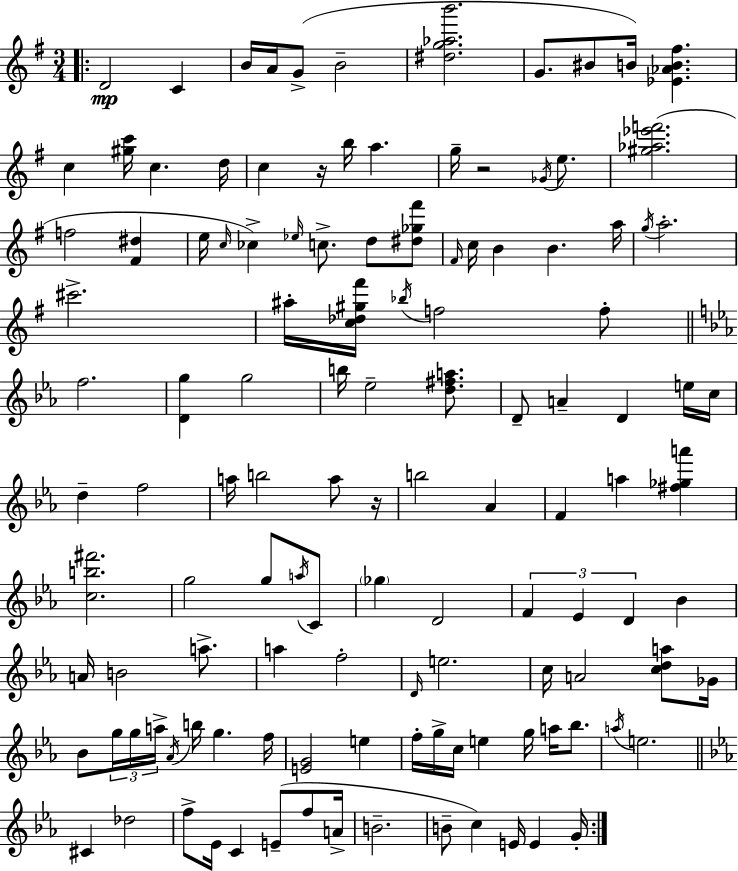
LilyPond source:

{
  \clef treble
  \numericTimeSignature
  \time 3/4
  \key e \minor
  \repeat volta 2 { \bar ".|:" d'2\mp c'4 | b'16 a'16 g'8->( b'2-- | <dis'' g'' aes'' b'''>2. | g'8. bis'8 b'16) <ees' aes' b' fis''>4. | \break c''4 <gis'' c'''>16 c''4. d''16 | c''4 r16 b''16 a''4. | g''16-- r2 \acciaccatura { ges'16 } e''8. | <gis'' aes'' ees''' f'''>2.( | \break f''2 <fis' dis''>4 | e''16 \grace { c''16 }) ces''4-> \grace { ees''16 } c''8.-> d''8 <dis'' ges'' fis'''>8 | \grace { fis'16 } c''16 b'4 b'4. a''16 | \acciaccatura { g''16 } a''2.-. | \break cis'''2.-> | ais''16-. <c'' des'' gis'' fis'''>16 \acciaccatura { bes''16 } f''2 f''8-. | \bar "||" \break \key ees \major f''2. | <d' g''>4 g''2 | b''16 ees''2-- <d'' fis'' a''>8. | d'8-- a'4-- d'4 e''16 c''16 | \break d''4-- f''2 | a''16 b''2 a''8 r16 | b''2 aes'4 | f'4 a''4 <fis'' ges'' a'''>4 | \break <c'' b'' fis'''>2. | g''2 g''8 \acciaccatura { a''16 } c'8 | \parenthesize ges''4 d'2 | \tuplet 3/2 { f'4 ees'4 d'4 } bes'4 | \break a'16 b'2 a''8.-> | a''4 f''2-. | \grace { d'16 } e''2. | c''16 a'2 <c'' d'' a''>8 ges'16 | \break bes'8 \tuplet 3/2 { g''16 g''16 a''16-> } \acciaccatura { aes'16 } b''16 g''4. f''16 | <e' g'>2 e''4 | f''16-. g''16-> c''16 e''4 g''16 a''16 bes''8. | \acciaccatura { a''16 } e''2. | \break \bar "||" \break \key ees \major cis'4 des''2 | f''8-> ees'16 c'4 e'8--( f''8 a'16-> | b'2.-- | b'8-- c''4) e'16 e'4 g'16-. | \break }
}